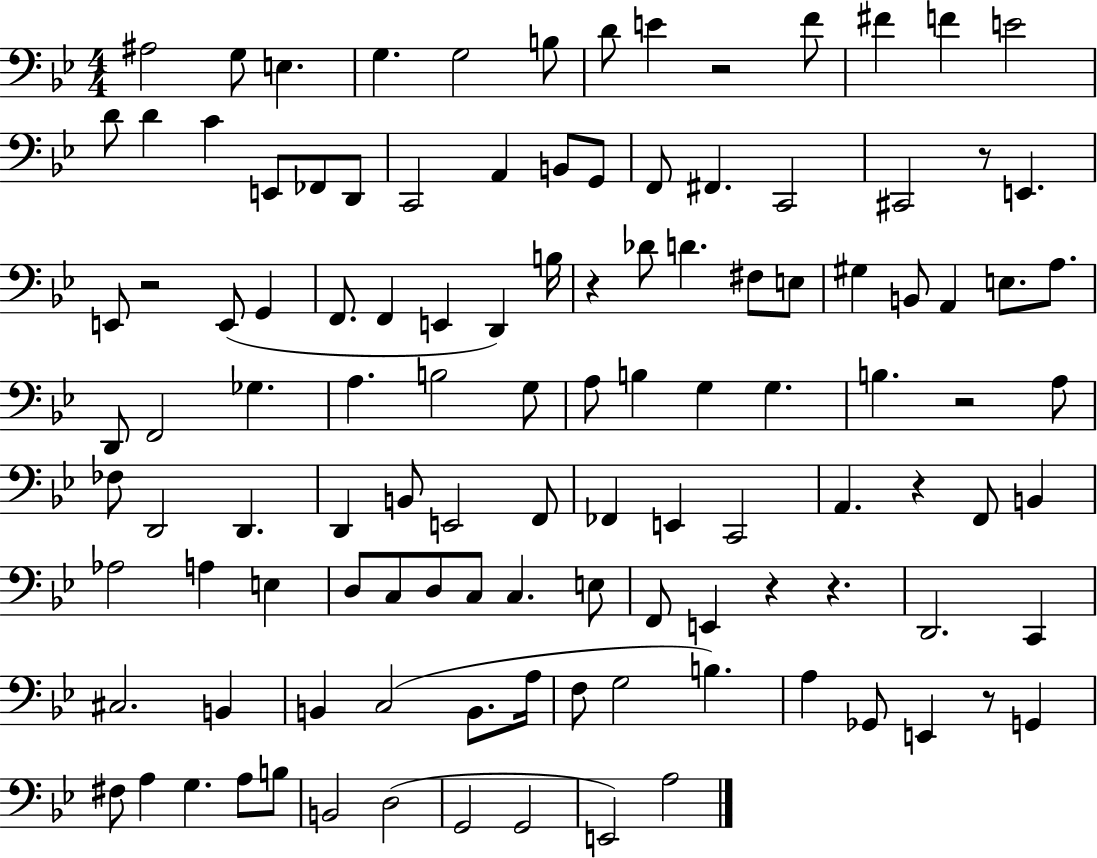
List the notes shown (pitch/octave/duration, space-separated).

A#3/h G3/e E3/q. G3/q. G3/h B3/e D4/e E4/q R/h F4/e F#4/q F4/q E4/h D4/e D4/q C4/q E2/e Fb2/e D2/e C2/h A2/q B2/e G2/e F2/e F#2/q. C2/h C#2/h R/e E2/q. E2/e R/h E2/e G2/q F2/e. F2/q E2/q D2/q B3/s R/q Db4/e D4/q. F#3/e E3/e G#3/q B2/e A2/q E3/e. A3/e. D2/e F2/h Gb3/q. A3/q. B3/h G3/e A3/e B3/q G3/q G3/q. B3/q. R/h A3/e Fb3/e D2/h D2/q. D2/q B2/e E2/h F2/e Fb2/q E2/q C2/h A2/q. R/q F2/e B2/q Ab3/h A3/q E3/q D3/e C3/e D3/e C3/e C3/q. E3/e F2/e E2/q R/q R/q. D2/h. C2/q C#3/h. B2/q B2/q C3/h B2/e. A3/s F3/e G3/h B3/q. A3/q Gb2/e E2/q R/e G2/q F#3/e A3/q G3/q. A3/e B3/e B2/h D3/h G2/h G2/h E2/h A3/h